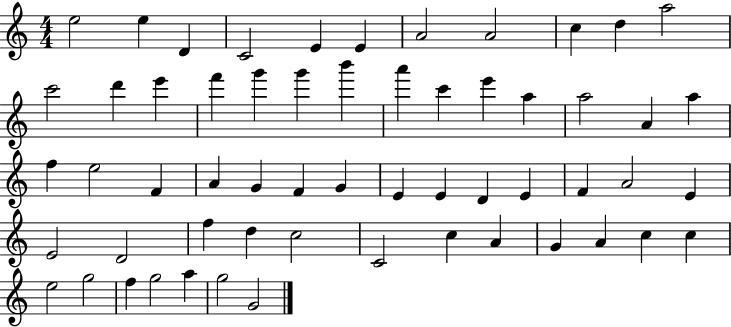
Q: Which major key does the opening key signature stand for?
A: C major